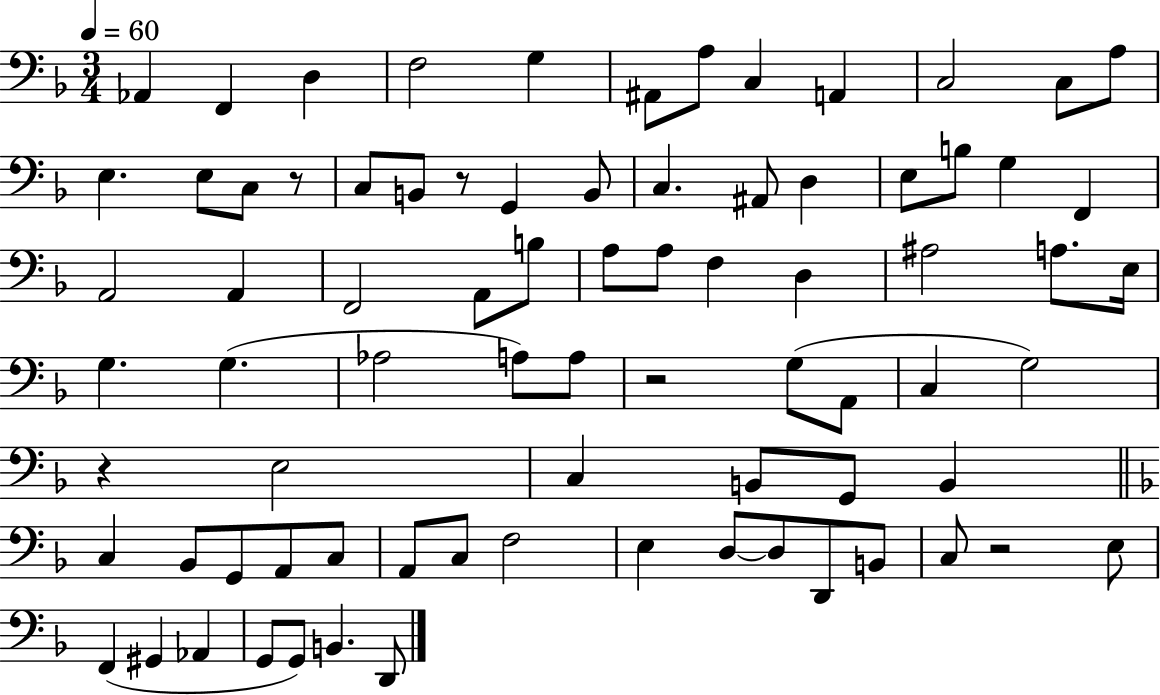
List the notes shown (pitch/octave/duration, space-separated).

Ab2/q F2/q D3/q F3/h G3/q A#2/e A3/e C3/q A2/q C3/h C3/e A3/e E3/q. E3/e C3/e R/e C3/e B2/e R/e G2/q B2/e C3/q. A#2/e D3/q E3/e B3/e G3/q F2/q A2/h A2/q F2/h A2/e B3/e A3/e A3/e F3/q D3/q A#3/h A3/e. E3/s G3/q. G3/q. Ab3/h A3/e A3/e R/h G3/e A2/e C3/q G3/h R/q E3/h C3/q B2/e G2/e B2/q C3/q Bb2/e G2/e A2/e C3/e A2/e C3/e F3/h E3/q D3/e D3/e D2/e B2/e C3/e R/h E3/e F2/q G#2/q Ab2/q G2/e G2/e B2/q. D2/e